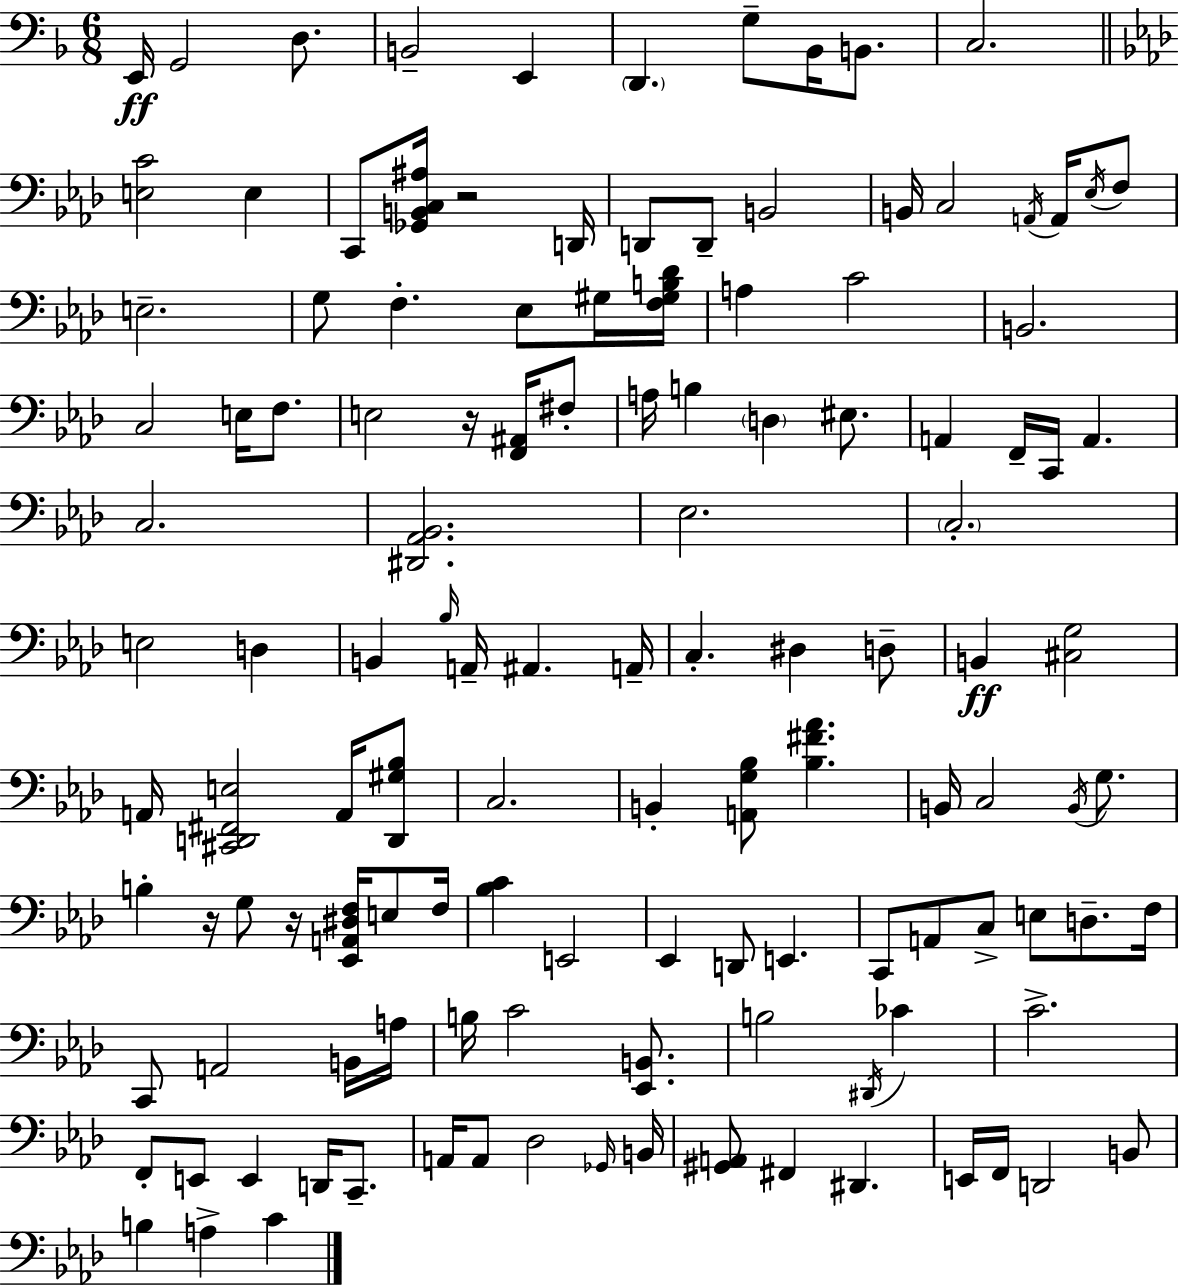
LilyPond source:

{
  \clef bass
  \numericTimeSignature
  \time 6/8
  \key f \major
  e,16\ff g,2 d8. | b,2-- e,4 | \parenthesize d,4. g8-- bes,16 b,8. | c2. | \break \bar "||" \break \key f \minor <e c'>2 e4 | c,8 <ges, b, c ais>16 r2 d,16 | d,8 d,8-- b,2 | b,16 c2 \acciaccatura { a,16 } a,16 \acciaccatura { ees16 } f8 | \break e2.-- | g8 f4.-. ees8 gis16 <f gis b des'>16 | a4 c'2 | b,2. | \break c2 e16 f8. | e2 r16 <f, ais,>16 fis8-. | a16 b4 \parenthesize d4 eis8. | a,4 f,16-- c,16 a,4. | \break c2. | <dis, aes, bes,>2. | ees2. | \parenthesize c2.-. | \break e2 d4 | b,4 \grace { bes16 } a,16-- ais,4. a,16-- | c4.-. dis4 d8-- | b,4\ff <cis g>2 | \break a,16 <cis, d, fis, e>2 a,16 <d, gis bes>8 | c2. | b,4-. <a, g bes>8 <bes fis' aes'>4. | b,16 c2 \acciaccatura { b,16 } g8. | \break b4-. r16 g8 r16 <ees, a, dis f>16 e8 f16 | <bes c'>4 e,2 | ees,4 d,8 e,4. | c,8 a,8 c8-> e8 d8.-- f16 | \break c,8 a,2 b,16 a16 | b16 c'2 <ees, b,>8. | b2 \acciaccatura { dis,16 } ces'4 | c'2.-> | \break f,8-. e,8 e,4 d,16 c,8.-- | a,16 a,8 des2 \grace { ges,16 } b,16 | <gis, a,>8 fis,4 dis,4. | e,16 f,16 d,2 b,8 | \break b4 a4-> c'4 | \bar "|."
}